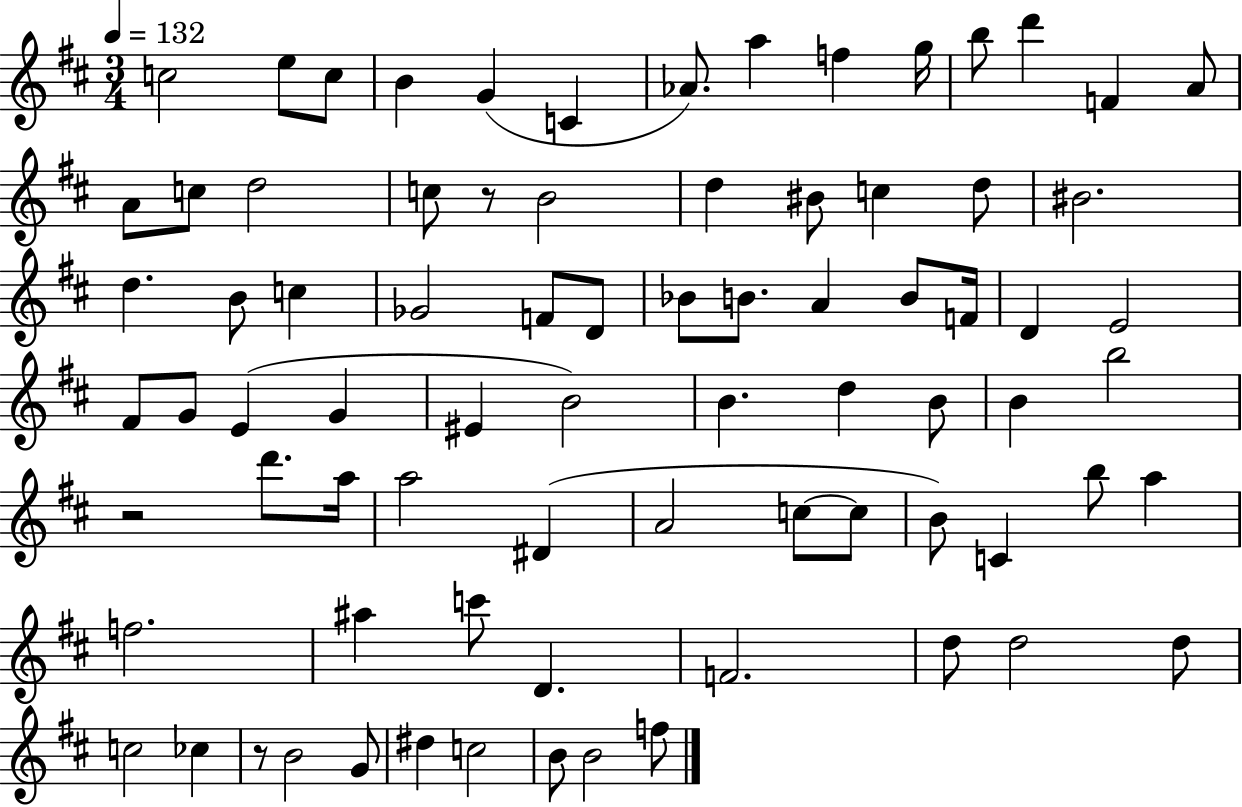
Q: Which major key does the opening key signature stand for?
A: D major